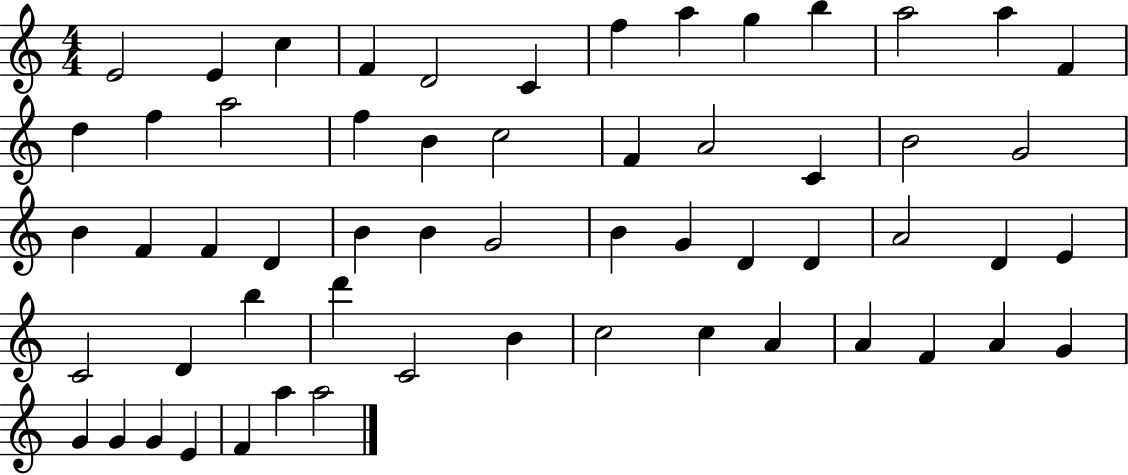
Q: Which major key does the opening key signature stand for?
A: C major